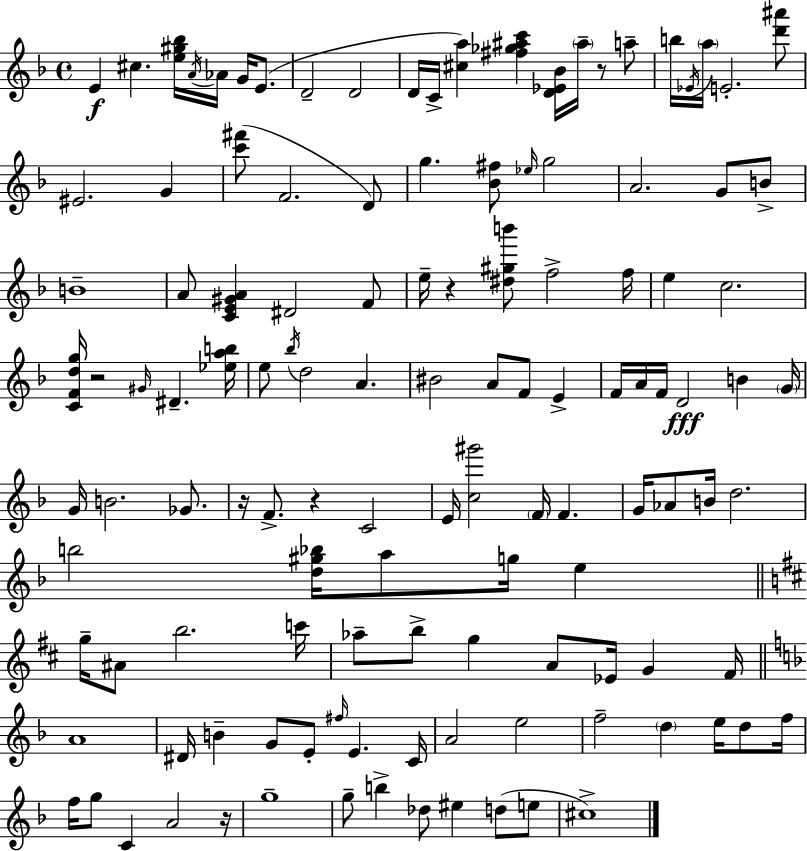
{
  \clef treble
  \time 4/4
  \defaultTimeSignature
  \key d \minor
  e'4\f cis''4. <e'' gis'' bes''>16 \acciaccatura { a'16 } aes'16 g'16 e'8.( | d'2-- d'2 | d'16 c'16-> <cis'' a''>4) <fis'' ges'' ais'' c'''>4 <d' ees' bes'>16 \parenthesize ais''16-- r8 a''8-- | b''16 \acciaccatura { ees'16 } \parenthesize a''16 e'2.-. <d''' ais'''>8 | \break eis'2. g'4 | <c''' fis'''>8( f'2. d'8) | g''4. <bes' fis''>8 \grace { ees''16 } g''2 | a'2. g'8 b'8-> | \break b'1-- | a'8 <c' e' gis' a'>4 dis'2 f'8 | e''16-- r4 <dis'' gis'' b'''>8 f''2-> f''16 | e''4 c''2. | \break <c' f' d'' g''>16 r2 \grace { gis'16 } dis'4.-- <ees'' a'' b''>16 | e''8 \acciaccatura { bes''16 } d''2 a'4. | bis'2 a'8 f'8 e'4-> | f'16 a'16 f'16 d'2\fff b'4 \parenthesize g'16 | \break g'16 b'2. ges'8. | r16 f'8.-> r4 c'2 | e'16 <c'' gis'''>2 \parenthesize f'16 f'4. | g'16 aes'8 b'16 d''2. | \break b''2 <d'' gis'' bes''>16 a''8 g''16 e''4 | \bar "||" \break \key d \major g''16-- ais'8 b''2. c'''16 | aes''8-- b''8-> g''4 a'8 ees'16 g'4 fis'16 | \bar "||" \break \key f \major a'1 | dis'16 b'4-- g'8 e'8-. \grace { fis''16 } e'4. c'16 | a'2 e''2 | f''2-- \parenthesize d''4 e''16 d''8 f''16 | \break f''16 g''8 c'4 a'2 r16 | g''1-- | g''8-- b''4-> des''8 eis''4 d''8( e''8 | cis''1->) | \break \bar "|."
}